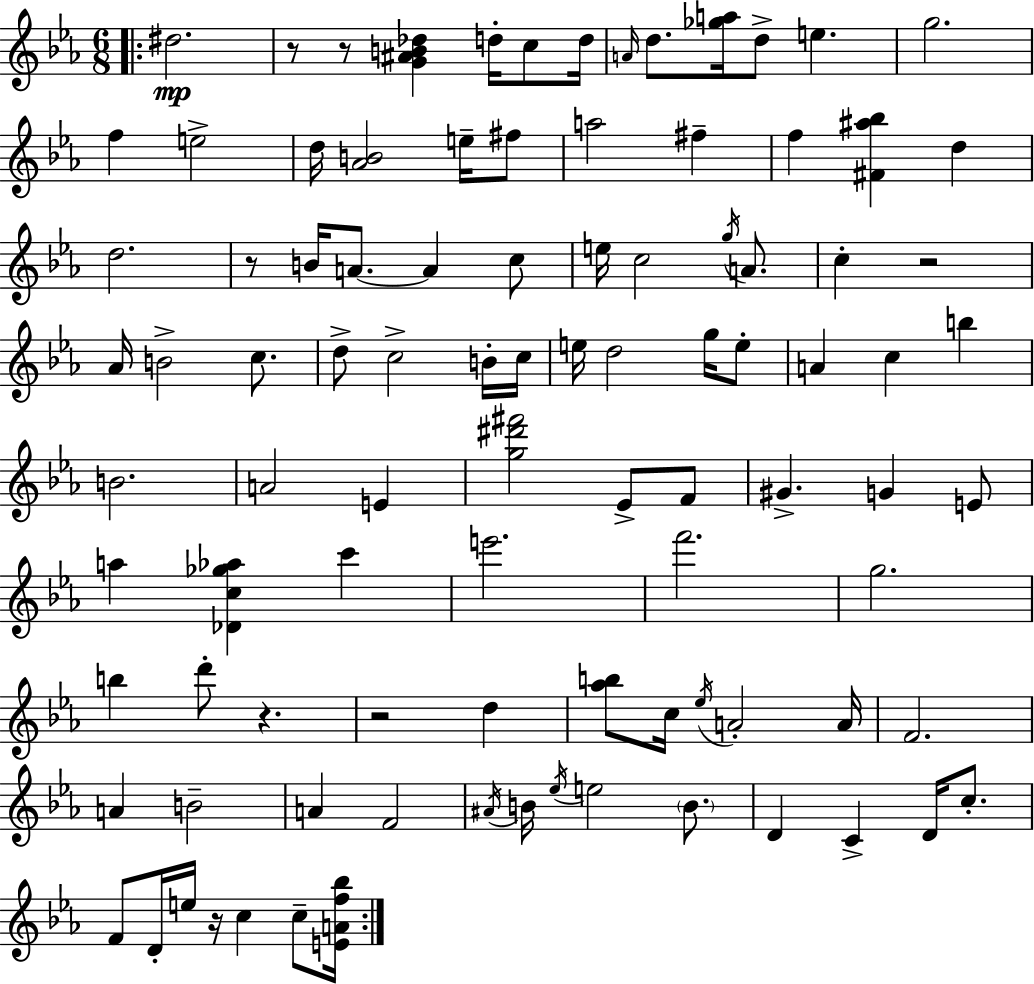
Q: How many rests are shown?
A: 7